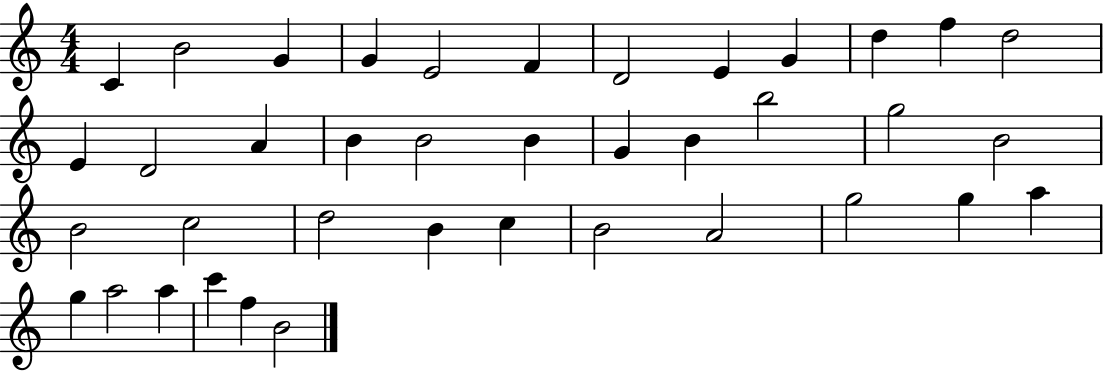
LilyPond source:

{
  \clef treble
  \numericTimeSignature
  \time 4/4
  \key c \major
  c'4 b'2 g'4 | g'4 e'2 f'4 | d'2 e'4 g'4 | d''4 f''4 d''2 | \break e'4 d'2 a'4 | b'4 b'2 b'4 | g'4 b'4 b''2 | g''2 b'2 | \break b'2 c''2 | d''2 b'4 c''4 | b'2 a'2 | g''2 g''4 a''4 | \break g''4 a''2 a''4 | c'''4 f''4 b'2 | \bar "|."
}